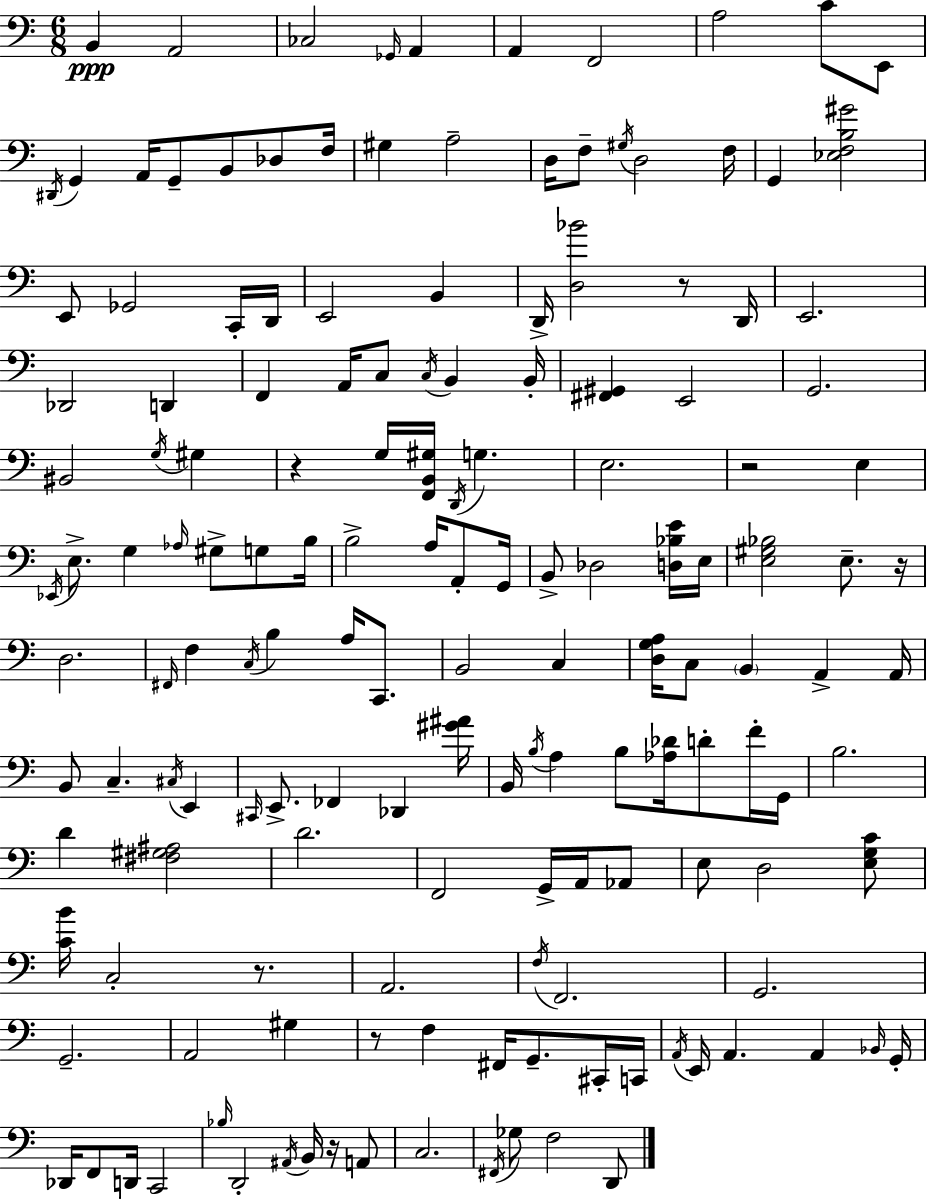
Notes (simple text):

B2/q A2/h Cb3/h {Gb2/s} A2/q A2/q F2/h A3/h C4/e E2/e {D#2/s} G2/q A2/s G2/e B2/e Db3/e F3/s G#3/q A3/h D3/s F3/e {G#3/s} D3/h F3/s G2/q [Eb3,F3,B3,G#4]/h E2/e Gb2/h C2/s D2/s E2/h B2/q D2/s [D3,Bb4]/h R/e D2/s E2/h. Db2/h D2/q F2/q A2/s C3/e {C3/s} B2/q B2/s [F#2,G#2]/q E2/h G2/h. B#2/h {G3/s} G#3/q R/q G3/s [F2,B2,G#3]/s {D2/s} G3/q. E3/h. R/h E3/q {Eb2/s} E3/e. G3/q {Ab3/s} G#3/e G3/e B3/s B3/h A3/s A2/e G2/s B2/e Db3/h [D3,Bb3,E4]/s E3/s [E3,G#3,Bb3]/h E3/e. R/s D3/h. {F#2/s} F3/q {C3/s} B3/q A3/s C2/e. B2/h C3/q [D3,G3,A3]/s C3/e B2/q A2/q A2/s B2/e C3/q. {C#3/s} E2/q {C#2/s} E2/e. Fb2/q Db2/q [G#4,A#4]/s B2/s {B3/s} A3/q B3/e [Ab3,Db4]/s D4/e F4/s G2/s B3/h. D4/q [F#3,G#3,A#3]/h D4/h. F2/h G2/s A2/s Ab2/e E3/e D3/h [E3,G3,C4]/e [C4,B4]/s C3/h R/e. A2/h. {F3/s} F2/h. G2/h. G2/h. A2/h G#3/q R/e F3/q F#2/s G2/e. C#2/s C2/s {A2/s} E2/s A2/q. A2/q {Bb2/s} G2/s Db2/s F2/e D2/s C2/h {Bb3/s} D2/h {A#2/s} B2/s R/s A2/e C3/h. {F#2/s} Gb3/e F3/h D2/e